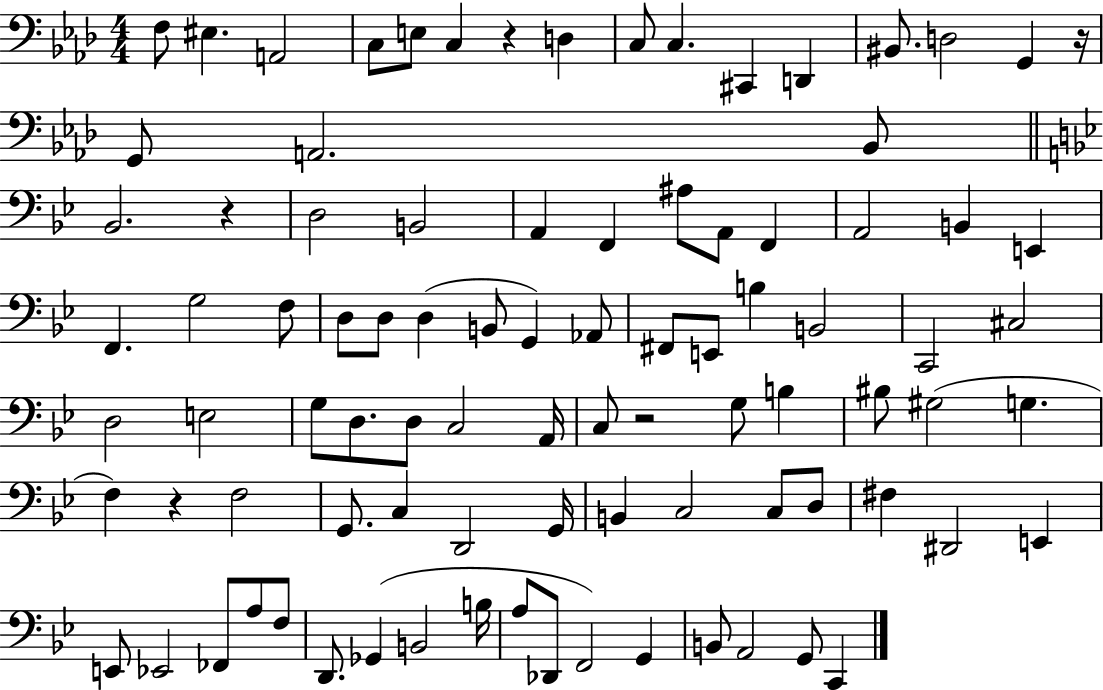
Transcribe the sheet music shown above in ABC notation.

X:1
T:
M:4/4
L:1/8
K:Ab clef=bass
F, ^E,3 =A,,4 | C, =E, C,2 z2 =D,2 | C, C,3 ^C,,2 =D,,2 | ^B,,3/2 =D,4 G,,2 z/2 |
G,, =A,,6 B,, ||
K:Bb clef=bass
B,,6 z2 | D,4 =B,,4 | A,,2 F,,2 ^A, =A,, F,,2 | A,,4 =B,,2 =E,,2 |
F,,3 G,4 F, | D, D, (D,2 =B,, G,,2) _A,, | ^F,, =E,, =B,2 =B,,4 | C,,4 ^C,4 |
D,4 =E,4 | G, D,3/2 D, C,4 A,,/2 | C, z4 G, =B,2 | ^B, (^G,4 =G,3 |
F,2) z2 F,4 | G,,3/2 C,2 D,,4 G,,/2 | =B,,2 C,4 C, D, | ^F,2 ^D,,4 =E,,2 |
=E,, _E,,4 _F,, A, =F, | D,,3/2 (_G,,2 =B,,4 =B,/2 | A, _D,, F,,4) G,,2 | =B,, A,,4 G,, C,,2 |]